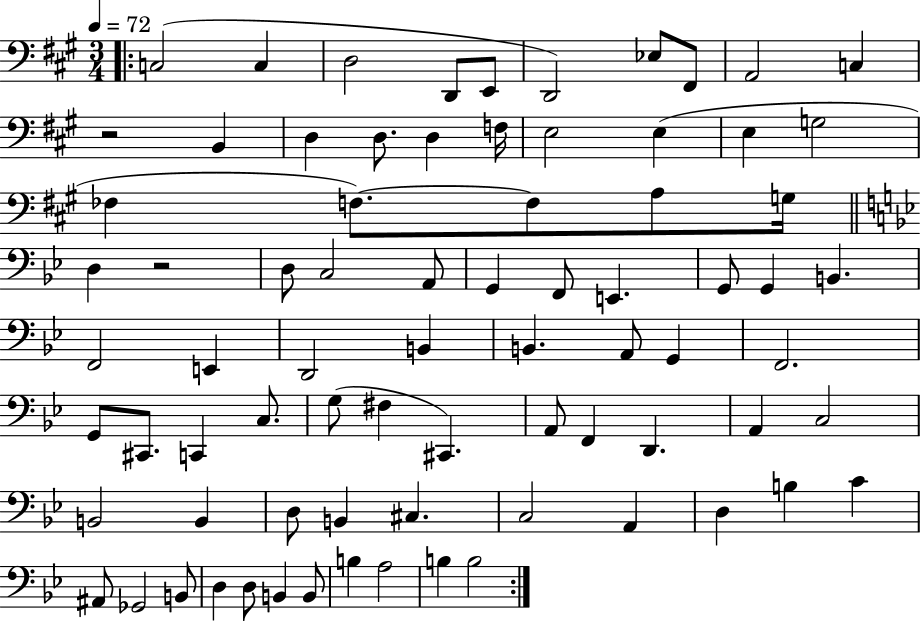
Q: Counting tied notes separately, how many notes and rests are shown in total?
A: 77